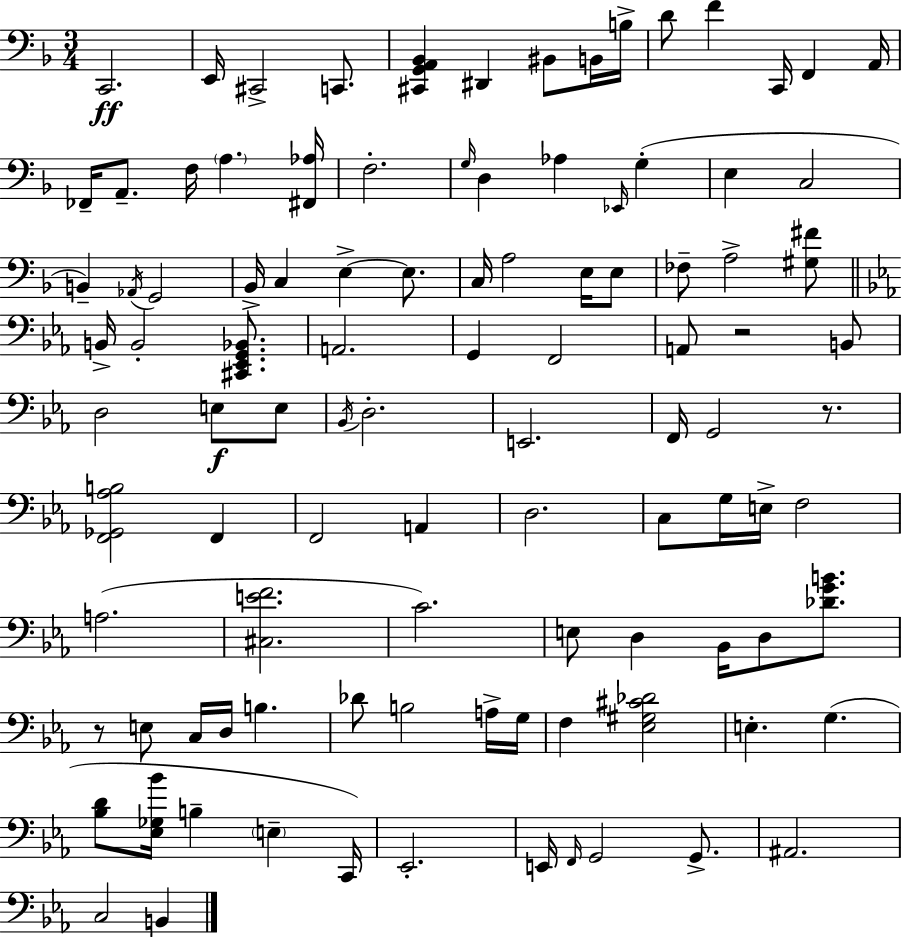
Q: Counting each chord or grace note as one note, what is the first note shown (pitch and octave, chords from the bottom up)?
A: C2